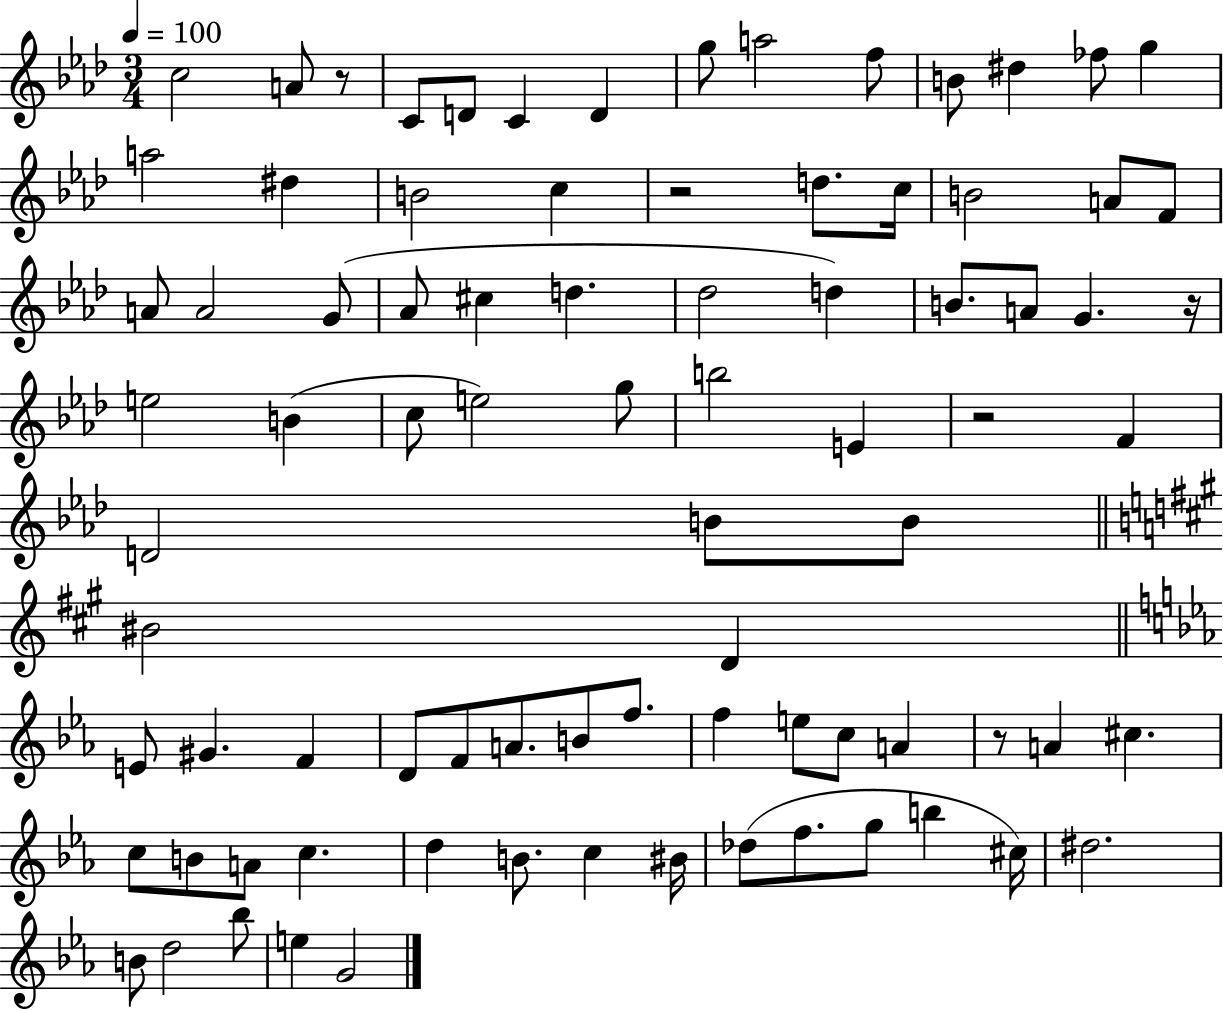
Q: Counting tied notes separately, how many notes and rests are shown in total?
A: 84